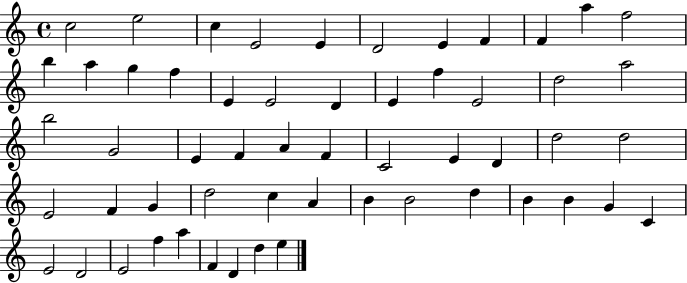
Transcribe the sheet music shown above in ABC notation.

X:1
T:
M:C
L:1/8
K:C
c4 e4 | c2 E4 E2 | D4 E2 F2 | F2 a2 f4 |
b2 a2 g2 f2 | E2 E4 D2 | E2 f2 E4 | d4 a4 |
b4 G4 | E2 F2 A2 F2 | C4 E2 D2 | d4 d4 |
E4 F2 G2 | d4 c2 A2 | B2 B4 d2 | B2 B2 G2 C2 |
E4 D4 | E4 f2 a2 | F2 D2 d2 e2 |]